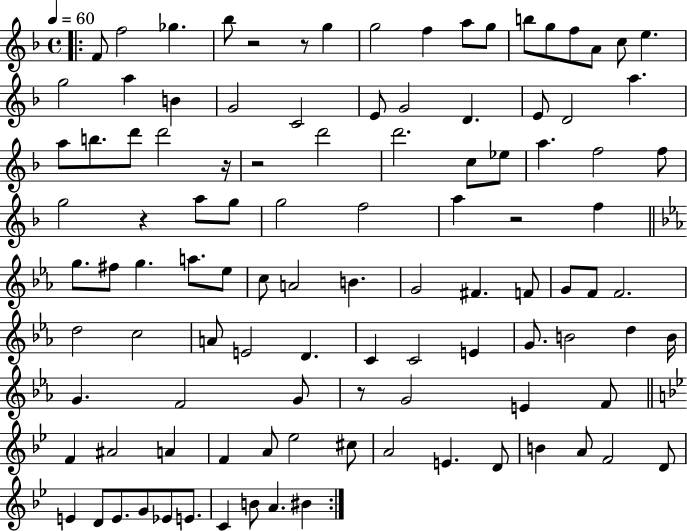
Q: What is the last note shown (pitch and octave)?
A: B#4